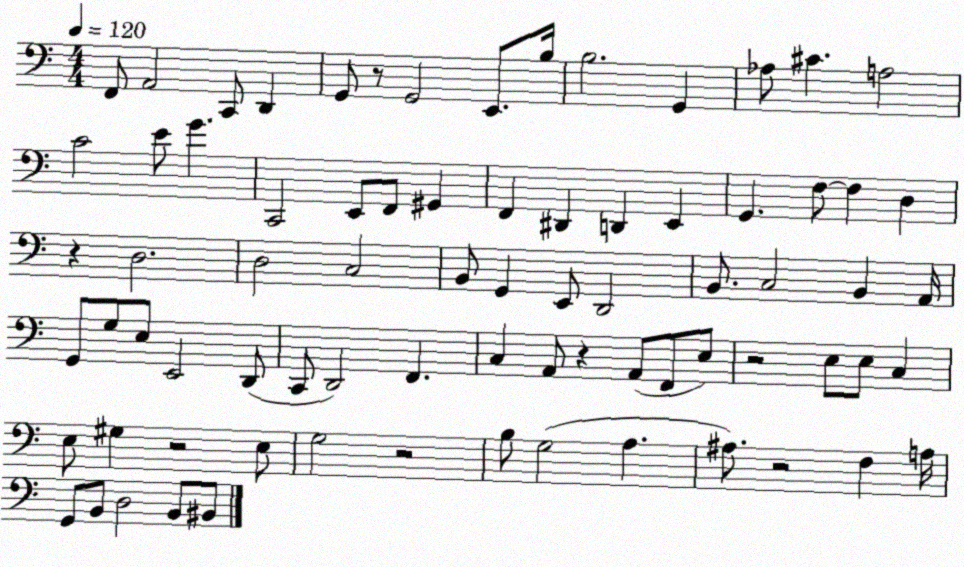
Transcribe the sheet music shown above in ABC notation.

X:1
T:
M:4/4
L:1/8
Q:1/4=120
K:C clef=bass
F,, A,,4 C,, D,,2 | G,, z G,,4 E,,3/2 B,/2 | B,6 G,,2 | _A, ^C3 =A,4 |
C4 E G3 | C,,4 E,, F,, ^G,,2 | F,,2 ^D,,2 =D,,2 E,,2 | G,,3 F,- F,2 D,2 |
z2 D,6 | D,4 C,4 | B,, G,,2 E,, D,,4 | B,,3/2 C,4 B,,2 A,,/2 |
G,, G, E, E,,4 (D,, | C,, D,,4) F,,3 | C,2 A,, z2 (A,, F,, E,) | z4 E, E, C,2 |
E, ^G,2 z4 E, | G,4 z4 | B, (G,4 A,3 | ^A,3/2) z4 F,2 =A,/2 |
G,, B,, D,4 B,, ^B,, |]